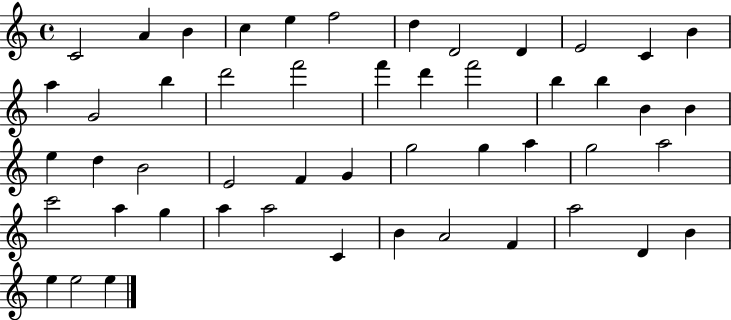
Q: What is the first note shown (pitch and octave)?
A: C4